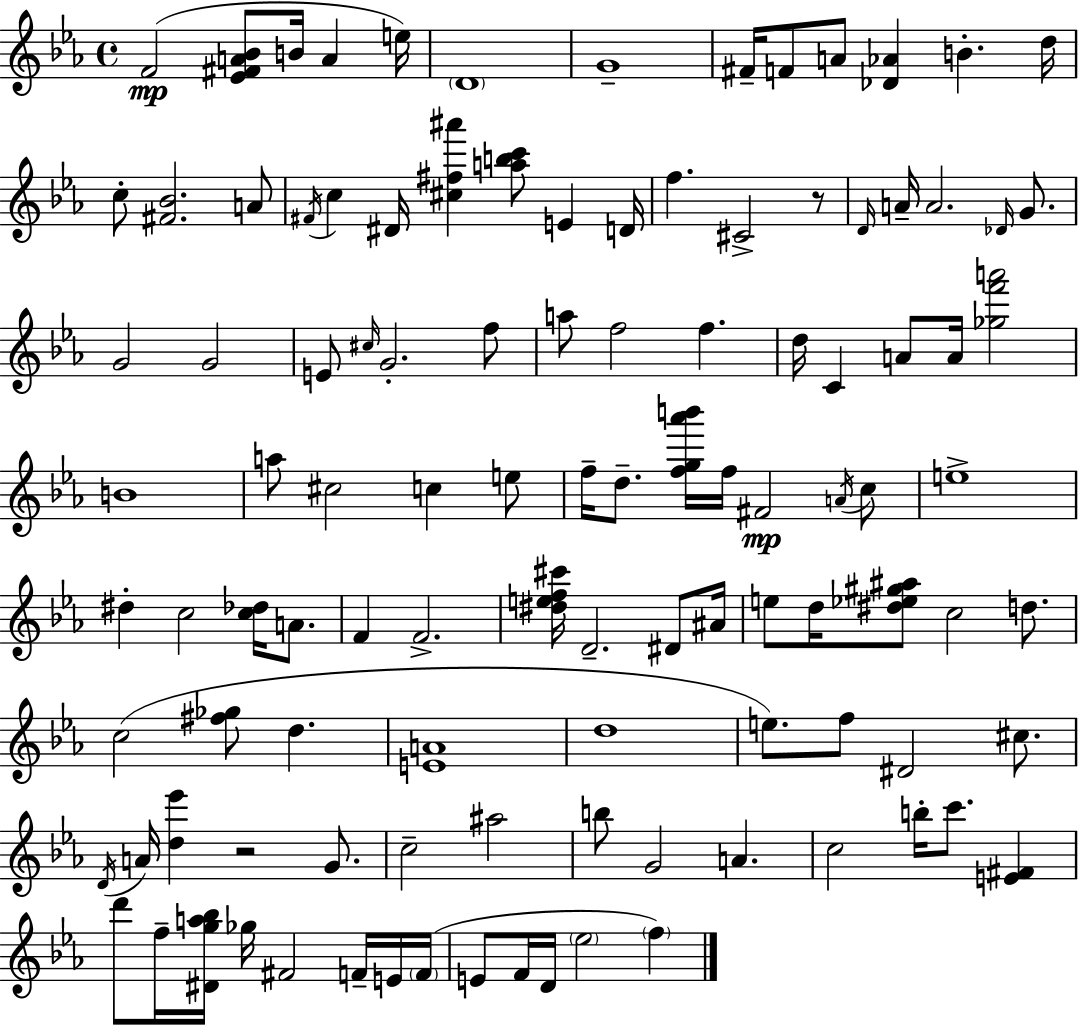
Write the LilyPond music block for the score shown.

{
  \clef treble
  \time 4/4
  \defaultTimeSignature
  \key c \minor
  f'2(\mp <ees' fis' a' bes'>8 b'16 a'4 e''16) | \parenthesize d'1 | g'1-- | fis'16-- f'8 a'8 <des' aes'>4 b'4.-. d''16 | \break c''8-. <fis' bes'>2. a'8 | \acciaccatura { fis'16 } c''4 dis'16 <cis'' fis'' ais'''>4 <a'' b'' c'''>8 e'4 d'16 | f''4. cis'2-> r8 | \grace { d'16 } a'16-- a'2. \grace { des'16 } g'8. | \break g'2 g'2 | e'8 \grace { cis''16 } g'2.-. f''8 | a''8 f''2 f''4. | d''16 c'4 a'8 a'16 <ges'' f''' a'''>2 | \break b'1 | a''8 cis''2 c''4 e''8 | f''16-- d''8.-- <f'' g'' aes''' b'''>16 f''16 fis'2\mp \acciaccatura { a'16 } c''8 | e''1-> | \break dis''4-. c''2 <c'' des''>16 a'8. | f'4 f'2.-> | <dis'' e'' f'' cis'''>16 d'2.-- dis'8 ais'16 | e''8 d''16 <dis'' ees'' gis'' ais''>8 c''2 d''8. | \break c''2( <fis'' ges''>8 d''4. | <e' a'>1 | d''1 | e''8.) f''8 dis'2 cis''8. | \break \acciaccatura { d'16 } a'16 <d'' ees'''>4 r2 g'8. | c''2-- ais''2 | b''8 g'2 a'4. | c''2 b''16-. c'''8. <e' fis'>4 | \break d'''8 f''16-- <dis' g'' a'' bes''>16 ges''16 fis'2 f'16-- e'16 \parenthesize f'16( | e'8 f'16 d'16 \parenthesize ees''2 \parenthesize f''4) | \bar "|."
}